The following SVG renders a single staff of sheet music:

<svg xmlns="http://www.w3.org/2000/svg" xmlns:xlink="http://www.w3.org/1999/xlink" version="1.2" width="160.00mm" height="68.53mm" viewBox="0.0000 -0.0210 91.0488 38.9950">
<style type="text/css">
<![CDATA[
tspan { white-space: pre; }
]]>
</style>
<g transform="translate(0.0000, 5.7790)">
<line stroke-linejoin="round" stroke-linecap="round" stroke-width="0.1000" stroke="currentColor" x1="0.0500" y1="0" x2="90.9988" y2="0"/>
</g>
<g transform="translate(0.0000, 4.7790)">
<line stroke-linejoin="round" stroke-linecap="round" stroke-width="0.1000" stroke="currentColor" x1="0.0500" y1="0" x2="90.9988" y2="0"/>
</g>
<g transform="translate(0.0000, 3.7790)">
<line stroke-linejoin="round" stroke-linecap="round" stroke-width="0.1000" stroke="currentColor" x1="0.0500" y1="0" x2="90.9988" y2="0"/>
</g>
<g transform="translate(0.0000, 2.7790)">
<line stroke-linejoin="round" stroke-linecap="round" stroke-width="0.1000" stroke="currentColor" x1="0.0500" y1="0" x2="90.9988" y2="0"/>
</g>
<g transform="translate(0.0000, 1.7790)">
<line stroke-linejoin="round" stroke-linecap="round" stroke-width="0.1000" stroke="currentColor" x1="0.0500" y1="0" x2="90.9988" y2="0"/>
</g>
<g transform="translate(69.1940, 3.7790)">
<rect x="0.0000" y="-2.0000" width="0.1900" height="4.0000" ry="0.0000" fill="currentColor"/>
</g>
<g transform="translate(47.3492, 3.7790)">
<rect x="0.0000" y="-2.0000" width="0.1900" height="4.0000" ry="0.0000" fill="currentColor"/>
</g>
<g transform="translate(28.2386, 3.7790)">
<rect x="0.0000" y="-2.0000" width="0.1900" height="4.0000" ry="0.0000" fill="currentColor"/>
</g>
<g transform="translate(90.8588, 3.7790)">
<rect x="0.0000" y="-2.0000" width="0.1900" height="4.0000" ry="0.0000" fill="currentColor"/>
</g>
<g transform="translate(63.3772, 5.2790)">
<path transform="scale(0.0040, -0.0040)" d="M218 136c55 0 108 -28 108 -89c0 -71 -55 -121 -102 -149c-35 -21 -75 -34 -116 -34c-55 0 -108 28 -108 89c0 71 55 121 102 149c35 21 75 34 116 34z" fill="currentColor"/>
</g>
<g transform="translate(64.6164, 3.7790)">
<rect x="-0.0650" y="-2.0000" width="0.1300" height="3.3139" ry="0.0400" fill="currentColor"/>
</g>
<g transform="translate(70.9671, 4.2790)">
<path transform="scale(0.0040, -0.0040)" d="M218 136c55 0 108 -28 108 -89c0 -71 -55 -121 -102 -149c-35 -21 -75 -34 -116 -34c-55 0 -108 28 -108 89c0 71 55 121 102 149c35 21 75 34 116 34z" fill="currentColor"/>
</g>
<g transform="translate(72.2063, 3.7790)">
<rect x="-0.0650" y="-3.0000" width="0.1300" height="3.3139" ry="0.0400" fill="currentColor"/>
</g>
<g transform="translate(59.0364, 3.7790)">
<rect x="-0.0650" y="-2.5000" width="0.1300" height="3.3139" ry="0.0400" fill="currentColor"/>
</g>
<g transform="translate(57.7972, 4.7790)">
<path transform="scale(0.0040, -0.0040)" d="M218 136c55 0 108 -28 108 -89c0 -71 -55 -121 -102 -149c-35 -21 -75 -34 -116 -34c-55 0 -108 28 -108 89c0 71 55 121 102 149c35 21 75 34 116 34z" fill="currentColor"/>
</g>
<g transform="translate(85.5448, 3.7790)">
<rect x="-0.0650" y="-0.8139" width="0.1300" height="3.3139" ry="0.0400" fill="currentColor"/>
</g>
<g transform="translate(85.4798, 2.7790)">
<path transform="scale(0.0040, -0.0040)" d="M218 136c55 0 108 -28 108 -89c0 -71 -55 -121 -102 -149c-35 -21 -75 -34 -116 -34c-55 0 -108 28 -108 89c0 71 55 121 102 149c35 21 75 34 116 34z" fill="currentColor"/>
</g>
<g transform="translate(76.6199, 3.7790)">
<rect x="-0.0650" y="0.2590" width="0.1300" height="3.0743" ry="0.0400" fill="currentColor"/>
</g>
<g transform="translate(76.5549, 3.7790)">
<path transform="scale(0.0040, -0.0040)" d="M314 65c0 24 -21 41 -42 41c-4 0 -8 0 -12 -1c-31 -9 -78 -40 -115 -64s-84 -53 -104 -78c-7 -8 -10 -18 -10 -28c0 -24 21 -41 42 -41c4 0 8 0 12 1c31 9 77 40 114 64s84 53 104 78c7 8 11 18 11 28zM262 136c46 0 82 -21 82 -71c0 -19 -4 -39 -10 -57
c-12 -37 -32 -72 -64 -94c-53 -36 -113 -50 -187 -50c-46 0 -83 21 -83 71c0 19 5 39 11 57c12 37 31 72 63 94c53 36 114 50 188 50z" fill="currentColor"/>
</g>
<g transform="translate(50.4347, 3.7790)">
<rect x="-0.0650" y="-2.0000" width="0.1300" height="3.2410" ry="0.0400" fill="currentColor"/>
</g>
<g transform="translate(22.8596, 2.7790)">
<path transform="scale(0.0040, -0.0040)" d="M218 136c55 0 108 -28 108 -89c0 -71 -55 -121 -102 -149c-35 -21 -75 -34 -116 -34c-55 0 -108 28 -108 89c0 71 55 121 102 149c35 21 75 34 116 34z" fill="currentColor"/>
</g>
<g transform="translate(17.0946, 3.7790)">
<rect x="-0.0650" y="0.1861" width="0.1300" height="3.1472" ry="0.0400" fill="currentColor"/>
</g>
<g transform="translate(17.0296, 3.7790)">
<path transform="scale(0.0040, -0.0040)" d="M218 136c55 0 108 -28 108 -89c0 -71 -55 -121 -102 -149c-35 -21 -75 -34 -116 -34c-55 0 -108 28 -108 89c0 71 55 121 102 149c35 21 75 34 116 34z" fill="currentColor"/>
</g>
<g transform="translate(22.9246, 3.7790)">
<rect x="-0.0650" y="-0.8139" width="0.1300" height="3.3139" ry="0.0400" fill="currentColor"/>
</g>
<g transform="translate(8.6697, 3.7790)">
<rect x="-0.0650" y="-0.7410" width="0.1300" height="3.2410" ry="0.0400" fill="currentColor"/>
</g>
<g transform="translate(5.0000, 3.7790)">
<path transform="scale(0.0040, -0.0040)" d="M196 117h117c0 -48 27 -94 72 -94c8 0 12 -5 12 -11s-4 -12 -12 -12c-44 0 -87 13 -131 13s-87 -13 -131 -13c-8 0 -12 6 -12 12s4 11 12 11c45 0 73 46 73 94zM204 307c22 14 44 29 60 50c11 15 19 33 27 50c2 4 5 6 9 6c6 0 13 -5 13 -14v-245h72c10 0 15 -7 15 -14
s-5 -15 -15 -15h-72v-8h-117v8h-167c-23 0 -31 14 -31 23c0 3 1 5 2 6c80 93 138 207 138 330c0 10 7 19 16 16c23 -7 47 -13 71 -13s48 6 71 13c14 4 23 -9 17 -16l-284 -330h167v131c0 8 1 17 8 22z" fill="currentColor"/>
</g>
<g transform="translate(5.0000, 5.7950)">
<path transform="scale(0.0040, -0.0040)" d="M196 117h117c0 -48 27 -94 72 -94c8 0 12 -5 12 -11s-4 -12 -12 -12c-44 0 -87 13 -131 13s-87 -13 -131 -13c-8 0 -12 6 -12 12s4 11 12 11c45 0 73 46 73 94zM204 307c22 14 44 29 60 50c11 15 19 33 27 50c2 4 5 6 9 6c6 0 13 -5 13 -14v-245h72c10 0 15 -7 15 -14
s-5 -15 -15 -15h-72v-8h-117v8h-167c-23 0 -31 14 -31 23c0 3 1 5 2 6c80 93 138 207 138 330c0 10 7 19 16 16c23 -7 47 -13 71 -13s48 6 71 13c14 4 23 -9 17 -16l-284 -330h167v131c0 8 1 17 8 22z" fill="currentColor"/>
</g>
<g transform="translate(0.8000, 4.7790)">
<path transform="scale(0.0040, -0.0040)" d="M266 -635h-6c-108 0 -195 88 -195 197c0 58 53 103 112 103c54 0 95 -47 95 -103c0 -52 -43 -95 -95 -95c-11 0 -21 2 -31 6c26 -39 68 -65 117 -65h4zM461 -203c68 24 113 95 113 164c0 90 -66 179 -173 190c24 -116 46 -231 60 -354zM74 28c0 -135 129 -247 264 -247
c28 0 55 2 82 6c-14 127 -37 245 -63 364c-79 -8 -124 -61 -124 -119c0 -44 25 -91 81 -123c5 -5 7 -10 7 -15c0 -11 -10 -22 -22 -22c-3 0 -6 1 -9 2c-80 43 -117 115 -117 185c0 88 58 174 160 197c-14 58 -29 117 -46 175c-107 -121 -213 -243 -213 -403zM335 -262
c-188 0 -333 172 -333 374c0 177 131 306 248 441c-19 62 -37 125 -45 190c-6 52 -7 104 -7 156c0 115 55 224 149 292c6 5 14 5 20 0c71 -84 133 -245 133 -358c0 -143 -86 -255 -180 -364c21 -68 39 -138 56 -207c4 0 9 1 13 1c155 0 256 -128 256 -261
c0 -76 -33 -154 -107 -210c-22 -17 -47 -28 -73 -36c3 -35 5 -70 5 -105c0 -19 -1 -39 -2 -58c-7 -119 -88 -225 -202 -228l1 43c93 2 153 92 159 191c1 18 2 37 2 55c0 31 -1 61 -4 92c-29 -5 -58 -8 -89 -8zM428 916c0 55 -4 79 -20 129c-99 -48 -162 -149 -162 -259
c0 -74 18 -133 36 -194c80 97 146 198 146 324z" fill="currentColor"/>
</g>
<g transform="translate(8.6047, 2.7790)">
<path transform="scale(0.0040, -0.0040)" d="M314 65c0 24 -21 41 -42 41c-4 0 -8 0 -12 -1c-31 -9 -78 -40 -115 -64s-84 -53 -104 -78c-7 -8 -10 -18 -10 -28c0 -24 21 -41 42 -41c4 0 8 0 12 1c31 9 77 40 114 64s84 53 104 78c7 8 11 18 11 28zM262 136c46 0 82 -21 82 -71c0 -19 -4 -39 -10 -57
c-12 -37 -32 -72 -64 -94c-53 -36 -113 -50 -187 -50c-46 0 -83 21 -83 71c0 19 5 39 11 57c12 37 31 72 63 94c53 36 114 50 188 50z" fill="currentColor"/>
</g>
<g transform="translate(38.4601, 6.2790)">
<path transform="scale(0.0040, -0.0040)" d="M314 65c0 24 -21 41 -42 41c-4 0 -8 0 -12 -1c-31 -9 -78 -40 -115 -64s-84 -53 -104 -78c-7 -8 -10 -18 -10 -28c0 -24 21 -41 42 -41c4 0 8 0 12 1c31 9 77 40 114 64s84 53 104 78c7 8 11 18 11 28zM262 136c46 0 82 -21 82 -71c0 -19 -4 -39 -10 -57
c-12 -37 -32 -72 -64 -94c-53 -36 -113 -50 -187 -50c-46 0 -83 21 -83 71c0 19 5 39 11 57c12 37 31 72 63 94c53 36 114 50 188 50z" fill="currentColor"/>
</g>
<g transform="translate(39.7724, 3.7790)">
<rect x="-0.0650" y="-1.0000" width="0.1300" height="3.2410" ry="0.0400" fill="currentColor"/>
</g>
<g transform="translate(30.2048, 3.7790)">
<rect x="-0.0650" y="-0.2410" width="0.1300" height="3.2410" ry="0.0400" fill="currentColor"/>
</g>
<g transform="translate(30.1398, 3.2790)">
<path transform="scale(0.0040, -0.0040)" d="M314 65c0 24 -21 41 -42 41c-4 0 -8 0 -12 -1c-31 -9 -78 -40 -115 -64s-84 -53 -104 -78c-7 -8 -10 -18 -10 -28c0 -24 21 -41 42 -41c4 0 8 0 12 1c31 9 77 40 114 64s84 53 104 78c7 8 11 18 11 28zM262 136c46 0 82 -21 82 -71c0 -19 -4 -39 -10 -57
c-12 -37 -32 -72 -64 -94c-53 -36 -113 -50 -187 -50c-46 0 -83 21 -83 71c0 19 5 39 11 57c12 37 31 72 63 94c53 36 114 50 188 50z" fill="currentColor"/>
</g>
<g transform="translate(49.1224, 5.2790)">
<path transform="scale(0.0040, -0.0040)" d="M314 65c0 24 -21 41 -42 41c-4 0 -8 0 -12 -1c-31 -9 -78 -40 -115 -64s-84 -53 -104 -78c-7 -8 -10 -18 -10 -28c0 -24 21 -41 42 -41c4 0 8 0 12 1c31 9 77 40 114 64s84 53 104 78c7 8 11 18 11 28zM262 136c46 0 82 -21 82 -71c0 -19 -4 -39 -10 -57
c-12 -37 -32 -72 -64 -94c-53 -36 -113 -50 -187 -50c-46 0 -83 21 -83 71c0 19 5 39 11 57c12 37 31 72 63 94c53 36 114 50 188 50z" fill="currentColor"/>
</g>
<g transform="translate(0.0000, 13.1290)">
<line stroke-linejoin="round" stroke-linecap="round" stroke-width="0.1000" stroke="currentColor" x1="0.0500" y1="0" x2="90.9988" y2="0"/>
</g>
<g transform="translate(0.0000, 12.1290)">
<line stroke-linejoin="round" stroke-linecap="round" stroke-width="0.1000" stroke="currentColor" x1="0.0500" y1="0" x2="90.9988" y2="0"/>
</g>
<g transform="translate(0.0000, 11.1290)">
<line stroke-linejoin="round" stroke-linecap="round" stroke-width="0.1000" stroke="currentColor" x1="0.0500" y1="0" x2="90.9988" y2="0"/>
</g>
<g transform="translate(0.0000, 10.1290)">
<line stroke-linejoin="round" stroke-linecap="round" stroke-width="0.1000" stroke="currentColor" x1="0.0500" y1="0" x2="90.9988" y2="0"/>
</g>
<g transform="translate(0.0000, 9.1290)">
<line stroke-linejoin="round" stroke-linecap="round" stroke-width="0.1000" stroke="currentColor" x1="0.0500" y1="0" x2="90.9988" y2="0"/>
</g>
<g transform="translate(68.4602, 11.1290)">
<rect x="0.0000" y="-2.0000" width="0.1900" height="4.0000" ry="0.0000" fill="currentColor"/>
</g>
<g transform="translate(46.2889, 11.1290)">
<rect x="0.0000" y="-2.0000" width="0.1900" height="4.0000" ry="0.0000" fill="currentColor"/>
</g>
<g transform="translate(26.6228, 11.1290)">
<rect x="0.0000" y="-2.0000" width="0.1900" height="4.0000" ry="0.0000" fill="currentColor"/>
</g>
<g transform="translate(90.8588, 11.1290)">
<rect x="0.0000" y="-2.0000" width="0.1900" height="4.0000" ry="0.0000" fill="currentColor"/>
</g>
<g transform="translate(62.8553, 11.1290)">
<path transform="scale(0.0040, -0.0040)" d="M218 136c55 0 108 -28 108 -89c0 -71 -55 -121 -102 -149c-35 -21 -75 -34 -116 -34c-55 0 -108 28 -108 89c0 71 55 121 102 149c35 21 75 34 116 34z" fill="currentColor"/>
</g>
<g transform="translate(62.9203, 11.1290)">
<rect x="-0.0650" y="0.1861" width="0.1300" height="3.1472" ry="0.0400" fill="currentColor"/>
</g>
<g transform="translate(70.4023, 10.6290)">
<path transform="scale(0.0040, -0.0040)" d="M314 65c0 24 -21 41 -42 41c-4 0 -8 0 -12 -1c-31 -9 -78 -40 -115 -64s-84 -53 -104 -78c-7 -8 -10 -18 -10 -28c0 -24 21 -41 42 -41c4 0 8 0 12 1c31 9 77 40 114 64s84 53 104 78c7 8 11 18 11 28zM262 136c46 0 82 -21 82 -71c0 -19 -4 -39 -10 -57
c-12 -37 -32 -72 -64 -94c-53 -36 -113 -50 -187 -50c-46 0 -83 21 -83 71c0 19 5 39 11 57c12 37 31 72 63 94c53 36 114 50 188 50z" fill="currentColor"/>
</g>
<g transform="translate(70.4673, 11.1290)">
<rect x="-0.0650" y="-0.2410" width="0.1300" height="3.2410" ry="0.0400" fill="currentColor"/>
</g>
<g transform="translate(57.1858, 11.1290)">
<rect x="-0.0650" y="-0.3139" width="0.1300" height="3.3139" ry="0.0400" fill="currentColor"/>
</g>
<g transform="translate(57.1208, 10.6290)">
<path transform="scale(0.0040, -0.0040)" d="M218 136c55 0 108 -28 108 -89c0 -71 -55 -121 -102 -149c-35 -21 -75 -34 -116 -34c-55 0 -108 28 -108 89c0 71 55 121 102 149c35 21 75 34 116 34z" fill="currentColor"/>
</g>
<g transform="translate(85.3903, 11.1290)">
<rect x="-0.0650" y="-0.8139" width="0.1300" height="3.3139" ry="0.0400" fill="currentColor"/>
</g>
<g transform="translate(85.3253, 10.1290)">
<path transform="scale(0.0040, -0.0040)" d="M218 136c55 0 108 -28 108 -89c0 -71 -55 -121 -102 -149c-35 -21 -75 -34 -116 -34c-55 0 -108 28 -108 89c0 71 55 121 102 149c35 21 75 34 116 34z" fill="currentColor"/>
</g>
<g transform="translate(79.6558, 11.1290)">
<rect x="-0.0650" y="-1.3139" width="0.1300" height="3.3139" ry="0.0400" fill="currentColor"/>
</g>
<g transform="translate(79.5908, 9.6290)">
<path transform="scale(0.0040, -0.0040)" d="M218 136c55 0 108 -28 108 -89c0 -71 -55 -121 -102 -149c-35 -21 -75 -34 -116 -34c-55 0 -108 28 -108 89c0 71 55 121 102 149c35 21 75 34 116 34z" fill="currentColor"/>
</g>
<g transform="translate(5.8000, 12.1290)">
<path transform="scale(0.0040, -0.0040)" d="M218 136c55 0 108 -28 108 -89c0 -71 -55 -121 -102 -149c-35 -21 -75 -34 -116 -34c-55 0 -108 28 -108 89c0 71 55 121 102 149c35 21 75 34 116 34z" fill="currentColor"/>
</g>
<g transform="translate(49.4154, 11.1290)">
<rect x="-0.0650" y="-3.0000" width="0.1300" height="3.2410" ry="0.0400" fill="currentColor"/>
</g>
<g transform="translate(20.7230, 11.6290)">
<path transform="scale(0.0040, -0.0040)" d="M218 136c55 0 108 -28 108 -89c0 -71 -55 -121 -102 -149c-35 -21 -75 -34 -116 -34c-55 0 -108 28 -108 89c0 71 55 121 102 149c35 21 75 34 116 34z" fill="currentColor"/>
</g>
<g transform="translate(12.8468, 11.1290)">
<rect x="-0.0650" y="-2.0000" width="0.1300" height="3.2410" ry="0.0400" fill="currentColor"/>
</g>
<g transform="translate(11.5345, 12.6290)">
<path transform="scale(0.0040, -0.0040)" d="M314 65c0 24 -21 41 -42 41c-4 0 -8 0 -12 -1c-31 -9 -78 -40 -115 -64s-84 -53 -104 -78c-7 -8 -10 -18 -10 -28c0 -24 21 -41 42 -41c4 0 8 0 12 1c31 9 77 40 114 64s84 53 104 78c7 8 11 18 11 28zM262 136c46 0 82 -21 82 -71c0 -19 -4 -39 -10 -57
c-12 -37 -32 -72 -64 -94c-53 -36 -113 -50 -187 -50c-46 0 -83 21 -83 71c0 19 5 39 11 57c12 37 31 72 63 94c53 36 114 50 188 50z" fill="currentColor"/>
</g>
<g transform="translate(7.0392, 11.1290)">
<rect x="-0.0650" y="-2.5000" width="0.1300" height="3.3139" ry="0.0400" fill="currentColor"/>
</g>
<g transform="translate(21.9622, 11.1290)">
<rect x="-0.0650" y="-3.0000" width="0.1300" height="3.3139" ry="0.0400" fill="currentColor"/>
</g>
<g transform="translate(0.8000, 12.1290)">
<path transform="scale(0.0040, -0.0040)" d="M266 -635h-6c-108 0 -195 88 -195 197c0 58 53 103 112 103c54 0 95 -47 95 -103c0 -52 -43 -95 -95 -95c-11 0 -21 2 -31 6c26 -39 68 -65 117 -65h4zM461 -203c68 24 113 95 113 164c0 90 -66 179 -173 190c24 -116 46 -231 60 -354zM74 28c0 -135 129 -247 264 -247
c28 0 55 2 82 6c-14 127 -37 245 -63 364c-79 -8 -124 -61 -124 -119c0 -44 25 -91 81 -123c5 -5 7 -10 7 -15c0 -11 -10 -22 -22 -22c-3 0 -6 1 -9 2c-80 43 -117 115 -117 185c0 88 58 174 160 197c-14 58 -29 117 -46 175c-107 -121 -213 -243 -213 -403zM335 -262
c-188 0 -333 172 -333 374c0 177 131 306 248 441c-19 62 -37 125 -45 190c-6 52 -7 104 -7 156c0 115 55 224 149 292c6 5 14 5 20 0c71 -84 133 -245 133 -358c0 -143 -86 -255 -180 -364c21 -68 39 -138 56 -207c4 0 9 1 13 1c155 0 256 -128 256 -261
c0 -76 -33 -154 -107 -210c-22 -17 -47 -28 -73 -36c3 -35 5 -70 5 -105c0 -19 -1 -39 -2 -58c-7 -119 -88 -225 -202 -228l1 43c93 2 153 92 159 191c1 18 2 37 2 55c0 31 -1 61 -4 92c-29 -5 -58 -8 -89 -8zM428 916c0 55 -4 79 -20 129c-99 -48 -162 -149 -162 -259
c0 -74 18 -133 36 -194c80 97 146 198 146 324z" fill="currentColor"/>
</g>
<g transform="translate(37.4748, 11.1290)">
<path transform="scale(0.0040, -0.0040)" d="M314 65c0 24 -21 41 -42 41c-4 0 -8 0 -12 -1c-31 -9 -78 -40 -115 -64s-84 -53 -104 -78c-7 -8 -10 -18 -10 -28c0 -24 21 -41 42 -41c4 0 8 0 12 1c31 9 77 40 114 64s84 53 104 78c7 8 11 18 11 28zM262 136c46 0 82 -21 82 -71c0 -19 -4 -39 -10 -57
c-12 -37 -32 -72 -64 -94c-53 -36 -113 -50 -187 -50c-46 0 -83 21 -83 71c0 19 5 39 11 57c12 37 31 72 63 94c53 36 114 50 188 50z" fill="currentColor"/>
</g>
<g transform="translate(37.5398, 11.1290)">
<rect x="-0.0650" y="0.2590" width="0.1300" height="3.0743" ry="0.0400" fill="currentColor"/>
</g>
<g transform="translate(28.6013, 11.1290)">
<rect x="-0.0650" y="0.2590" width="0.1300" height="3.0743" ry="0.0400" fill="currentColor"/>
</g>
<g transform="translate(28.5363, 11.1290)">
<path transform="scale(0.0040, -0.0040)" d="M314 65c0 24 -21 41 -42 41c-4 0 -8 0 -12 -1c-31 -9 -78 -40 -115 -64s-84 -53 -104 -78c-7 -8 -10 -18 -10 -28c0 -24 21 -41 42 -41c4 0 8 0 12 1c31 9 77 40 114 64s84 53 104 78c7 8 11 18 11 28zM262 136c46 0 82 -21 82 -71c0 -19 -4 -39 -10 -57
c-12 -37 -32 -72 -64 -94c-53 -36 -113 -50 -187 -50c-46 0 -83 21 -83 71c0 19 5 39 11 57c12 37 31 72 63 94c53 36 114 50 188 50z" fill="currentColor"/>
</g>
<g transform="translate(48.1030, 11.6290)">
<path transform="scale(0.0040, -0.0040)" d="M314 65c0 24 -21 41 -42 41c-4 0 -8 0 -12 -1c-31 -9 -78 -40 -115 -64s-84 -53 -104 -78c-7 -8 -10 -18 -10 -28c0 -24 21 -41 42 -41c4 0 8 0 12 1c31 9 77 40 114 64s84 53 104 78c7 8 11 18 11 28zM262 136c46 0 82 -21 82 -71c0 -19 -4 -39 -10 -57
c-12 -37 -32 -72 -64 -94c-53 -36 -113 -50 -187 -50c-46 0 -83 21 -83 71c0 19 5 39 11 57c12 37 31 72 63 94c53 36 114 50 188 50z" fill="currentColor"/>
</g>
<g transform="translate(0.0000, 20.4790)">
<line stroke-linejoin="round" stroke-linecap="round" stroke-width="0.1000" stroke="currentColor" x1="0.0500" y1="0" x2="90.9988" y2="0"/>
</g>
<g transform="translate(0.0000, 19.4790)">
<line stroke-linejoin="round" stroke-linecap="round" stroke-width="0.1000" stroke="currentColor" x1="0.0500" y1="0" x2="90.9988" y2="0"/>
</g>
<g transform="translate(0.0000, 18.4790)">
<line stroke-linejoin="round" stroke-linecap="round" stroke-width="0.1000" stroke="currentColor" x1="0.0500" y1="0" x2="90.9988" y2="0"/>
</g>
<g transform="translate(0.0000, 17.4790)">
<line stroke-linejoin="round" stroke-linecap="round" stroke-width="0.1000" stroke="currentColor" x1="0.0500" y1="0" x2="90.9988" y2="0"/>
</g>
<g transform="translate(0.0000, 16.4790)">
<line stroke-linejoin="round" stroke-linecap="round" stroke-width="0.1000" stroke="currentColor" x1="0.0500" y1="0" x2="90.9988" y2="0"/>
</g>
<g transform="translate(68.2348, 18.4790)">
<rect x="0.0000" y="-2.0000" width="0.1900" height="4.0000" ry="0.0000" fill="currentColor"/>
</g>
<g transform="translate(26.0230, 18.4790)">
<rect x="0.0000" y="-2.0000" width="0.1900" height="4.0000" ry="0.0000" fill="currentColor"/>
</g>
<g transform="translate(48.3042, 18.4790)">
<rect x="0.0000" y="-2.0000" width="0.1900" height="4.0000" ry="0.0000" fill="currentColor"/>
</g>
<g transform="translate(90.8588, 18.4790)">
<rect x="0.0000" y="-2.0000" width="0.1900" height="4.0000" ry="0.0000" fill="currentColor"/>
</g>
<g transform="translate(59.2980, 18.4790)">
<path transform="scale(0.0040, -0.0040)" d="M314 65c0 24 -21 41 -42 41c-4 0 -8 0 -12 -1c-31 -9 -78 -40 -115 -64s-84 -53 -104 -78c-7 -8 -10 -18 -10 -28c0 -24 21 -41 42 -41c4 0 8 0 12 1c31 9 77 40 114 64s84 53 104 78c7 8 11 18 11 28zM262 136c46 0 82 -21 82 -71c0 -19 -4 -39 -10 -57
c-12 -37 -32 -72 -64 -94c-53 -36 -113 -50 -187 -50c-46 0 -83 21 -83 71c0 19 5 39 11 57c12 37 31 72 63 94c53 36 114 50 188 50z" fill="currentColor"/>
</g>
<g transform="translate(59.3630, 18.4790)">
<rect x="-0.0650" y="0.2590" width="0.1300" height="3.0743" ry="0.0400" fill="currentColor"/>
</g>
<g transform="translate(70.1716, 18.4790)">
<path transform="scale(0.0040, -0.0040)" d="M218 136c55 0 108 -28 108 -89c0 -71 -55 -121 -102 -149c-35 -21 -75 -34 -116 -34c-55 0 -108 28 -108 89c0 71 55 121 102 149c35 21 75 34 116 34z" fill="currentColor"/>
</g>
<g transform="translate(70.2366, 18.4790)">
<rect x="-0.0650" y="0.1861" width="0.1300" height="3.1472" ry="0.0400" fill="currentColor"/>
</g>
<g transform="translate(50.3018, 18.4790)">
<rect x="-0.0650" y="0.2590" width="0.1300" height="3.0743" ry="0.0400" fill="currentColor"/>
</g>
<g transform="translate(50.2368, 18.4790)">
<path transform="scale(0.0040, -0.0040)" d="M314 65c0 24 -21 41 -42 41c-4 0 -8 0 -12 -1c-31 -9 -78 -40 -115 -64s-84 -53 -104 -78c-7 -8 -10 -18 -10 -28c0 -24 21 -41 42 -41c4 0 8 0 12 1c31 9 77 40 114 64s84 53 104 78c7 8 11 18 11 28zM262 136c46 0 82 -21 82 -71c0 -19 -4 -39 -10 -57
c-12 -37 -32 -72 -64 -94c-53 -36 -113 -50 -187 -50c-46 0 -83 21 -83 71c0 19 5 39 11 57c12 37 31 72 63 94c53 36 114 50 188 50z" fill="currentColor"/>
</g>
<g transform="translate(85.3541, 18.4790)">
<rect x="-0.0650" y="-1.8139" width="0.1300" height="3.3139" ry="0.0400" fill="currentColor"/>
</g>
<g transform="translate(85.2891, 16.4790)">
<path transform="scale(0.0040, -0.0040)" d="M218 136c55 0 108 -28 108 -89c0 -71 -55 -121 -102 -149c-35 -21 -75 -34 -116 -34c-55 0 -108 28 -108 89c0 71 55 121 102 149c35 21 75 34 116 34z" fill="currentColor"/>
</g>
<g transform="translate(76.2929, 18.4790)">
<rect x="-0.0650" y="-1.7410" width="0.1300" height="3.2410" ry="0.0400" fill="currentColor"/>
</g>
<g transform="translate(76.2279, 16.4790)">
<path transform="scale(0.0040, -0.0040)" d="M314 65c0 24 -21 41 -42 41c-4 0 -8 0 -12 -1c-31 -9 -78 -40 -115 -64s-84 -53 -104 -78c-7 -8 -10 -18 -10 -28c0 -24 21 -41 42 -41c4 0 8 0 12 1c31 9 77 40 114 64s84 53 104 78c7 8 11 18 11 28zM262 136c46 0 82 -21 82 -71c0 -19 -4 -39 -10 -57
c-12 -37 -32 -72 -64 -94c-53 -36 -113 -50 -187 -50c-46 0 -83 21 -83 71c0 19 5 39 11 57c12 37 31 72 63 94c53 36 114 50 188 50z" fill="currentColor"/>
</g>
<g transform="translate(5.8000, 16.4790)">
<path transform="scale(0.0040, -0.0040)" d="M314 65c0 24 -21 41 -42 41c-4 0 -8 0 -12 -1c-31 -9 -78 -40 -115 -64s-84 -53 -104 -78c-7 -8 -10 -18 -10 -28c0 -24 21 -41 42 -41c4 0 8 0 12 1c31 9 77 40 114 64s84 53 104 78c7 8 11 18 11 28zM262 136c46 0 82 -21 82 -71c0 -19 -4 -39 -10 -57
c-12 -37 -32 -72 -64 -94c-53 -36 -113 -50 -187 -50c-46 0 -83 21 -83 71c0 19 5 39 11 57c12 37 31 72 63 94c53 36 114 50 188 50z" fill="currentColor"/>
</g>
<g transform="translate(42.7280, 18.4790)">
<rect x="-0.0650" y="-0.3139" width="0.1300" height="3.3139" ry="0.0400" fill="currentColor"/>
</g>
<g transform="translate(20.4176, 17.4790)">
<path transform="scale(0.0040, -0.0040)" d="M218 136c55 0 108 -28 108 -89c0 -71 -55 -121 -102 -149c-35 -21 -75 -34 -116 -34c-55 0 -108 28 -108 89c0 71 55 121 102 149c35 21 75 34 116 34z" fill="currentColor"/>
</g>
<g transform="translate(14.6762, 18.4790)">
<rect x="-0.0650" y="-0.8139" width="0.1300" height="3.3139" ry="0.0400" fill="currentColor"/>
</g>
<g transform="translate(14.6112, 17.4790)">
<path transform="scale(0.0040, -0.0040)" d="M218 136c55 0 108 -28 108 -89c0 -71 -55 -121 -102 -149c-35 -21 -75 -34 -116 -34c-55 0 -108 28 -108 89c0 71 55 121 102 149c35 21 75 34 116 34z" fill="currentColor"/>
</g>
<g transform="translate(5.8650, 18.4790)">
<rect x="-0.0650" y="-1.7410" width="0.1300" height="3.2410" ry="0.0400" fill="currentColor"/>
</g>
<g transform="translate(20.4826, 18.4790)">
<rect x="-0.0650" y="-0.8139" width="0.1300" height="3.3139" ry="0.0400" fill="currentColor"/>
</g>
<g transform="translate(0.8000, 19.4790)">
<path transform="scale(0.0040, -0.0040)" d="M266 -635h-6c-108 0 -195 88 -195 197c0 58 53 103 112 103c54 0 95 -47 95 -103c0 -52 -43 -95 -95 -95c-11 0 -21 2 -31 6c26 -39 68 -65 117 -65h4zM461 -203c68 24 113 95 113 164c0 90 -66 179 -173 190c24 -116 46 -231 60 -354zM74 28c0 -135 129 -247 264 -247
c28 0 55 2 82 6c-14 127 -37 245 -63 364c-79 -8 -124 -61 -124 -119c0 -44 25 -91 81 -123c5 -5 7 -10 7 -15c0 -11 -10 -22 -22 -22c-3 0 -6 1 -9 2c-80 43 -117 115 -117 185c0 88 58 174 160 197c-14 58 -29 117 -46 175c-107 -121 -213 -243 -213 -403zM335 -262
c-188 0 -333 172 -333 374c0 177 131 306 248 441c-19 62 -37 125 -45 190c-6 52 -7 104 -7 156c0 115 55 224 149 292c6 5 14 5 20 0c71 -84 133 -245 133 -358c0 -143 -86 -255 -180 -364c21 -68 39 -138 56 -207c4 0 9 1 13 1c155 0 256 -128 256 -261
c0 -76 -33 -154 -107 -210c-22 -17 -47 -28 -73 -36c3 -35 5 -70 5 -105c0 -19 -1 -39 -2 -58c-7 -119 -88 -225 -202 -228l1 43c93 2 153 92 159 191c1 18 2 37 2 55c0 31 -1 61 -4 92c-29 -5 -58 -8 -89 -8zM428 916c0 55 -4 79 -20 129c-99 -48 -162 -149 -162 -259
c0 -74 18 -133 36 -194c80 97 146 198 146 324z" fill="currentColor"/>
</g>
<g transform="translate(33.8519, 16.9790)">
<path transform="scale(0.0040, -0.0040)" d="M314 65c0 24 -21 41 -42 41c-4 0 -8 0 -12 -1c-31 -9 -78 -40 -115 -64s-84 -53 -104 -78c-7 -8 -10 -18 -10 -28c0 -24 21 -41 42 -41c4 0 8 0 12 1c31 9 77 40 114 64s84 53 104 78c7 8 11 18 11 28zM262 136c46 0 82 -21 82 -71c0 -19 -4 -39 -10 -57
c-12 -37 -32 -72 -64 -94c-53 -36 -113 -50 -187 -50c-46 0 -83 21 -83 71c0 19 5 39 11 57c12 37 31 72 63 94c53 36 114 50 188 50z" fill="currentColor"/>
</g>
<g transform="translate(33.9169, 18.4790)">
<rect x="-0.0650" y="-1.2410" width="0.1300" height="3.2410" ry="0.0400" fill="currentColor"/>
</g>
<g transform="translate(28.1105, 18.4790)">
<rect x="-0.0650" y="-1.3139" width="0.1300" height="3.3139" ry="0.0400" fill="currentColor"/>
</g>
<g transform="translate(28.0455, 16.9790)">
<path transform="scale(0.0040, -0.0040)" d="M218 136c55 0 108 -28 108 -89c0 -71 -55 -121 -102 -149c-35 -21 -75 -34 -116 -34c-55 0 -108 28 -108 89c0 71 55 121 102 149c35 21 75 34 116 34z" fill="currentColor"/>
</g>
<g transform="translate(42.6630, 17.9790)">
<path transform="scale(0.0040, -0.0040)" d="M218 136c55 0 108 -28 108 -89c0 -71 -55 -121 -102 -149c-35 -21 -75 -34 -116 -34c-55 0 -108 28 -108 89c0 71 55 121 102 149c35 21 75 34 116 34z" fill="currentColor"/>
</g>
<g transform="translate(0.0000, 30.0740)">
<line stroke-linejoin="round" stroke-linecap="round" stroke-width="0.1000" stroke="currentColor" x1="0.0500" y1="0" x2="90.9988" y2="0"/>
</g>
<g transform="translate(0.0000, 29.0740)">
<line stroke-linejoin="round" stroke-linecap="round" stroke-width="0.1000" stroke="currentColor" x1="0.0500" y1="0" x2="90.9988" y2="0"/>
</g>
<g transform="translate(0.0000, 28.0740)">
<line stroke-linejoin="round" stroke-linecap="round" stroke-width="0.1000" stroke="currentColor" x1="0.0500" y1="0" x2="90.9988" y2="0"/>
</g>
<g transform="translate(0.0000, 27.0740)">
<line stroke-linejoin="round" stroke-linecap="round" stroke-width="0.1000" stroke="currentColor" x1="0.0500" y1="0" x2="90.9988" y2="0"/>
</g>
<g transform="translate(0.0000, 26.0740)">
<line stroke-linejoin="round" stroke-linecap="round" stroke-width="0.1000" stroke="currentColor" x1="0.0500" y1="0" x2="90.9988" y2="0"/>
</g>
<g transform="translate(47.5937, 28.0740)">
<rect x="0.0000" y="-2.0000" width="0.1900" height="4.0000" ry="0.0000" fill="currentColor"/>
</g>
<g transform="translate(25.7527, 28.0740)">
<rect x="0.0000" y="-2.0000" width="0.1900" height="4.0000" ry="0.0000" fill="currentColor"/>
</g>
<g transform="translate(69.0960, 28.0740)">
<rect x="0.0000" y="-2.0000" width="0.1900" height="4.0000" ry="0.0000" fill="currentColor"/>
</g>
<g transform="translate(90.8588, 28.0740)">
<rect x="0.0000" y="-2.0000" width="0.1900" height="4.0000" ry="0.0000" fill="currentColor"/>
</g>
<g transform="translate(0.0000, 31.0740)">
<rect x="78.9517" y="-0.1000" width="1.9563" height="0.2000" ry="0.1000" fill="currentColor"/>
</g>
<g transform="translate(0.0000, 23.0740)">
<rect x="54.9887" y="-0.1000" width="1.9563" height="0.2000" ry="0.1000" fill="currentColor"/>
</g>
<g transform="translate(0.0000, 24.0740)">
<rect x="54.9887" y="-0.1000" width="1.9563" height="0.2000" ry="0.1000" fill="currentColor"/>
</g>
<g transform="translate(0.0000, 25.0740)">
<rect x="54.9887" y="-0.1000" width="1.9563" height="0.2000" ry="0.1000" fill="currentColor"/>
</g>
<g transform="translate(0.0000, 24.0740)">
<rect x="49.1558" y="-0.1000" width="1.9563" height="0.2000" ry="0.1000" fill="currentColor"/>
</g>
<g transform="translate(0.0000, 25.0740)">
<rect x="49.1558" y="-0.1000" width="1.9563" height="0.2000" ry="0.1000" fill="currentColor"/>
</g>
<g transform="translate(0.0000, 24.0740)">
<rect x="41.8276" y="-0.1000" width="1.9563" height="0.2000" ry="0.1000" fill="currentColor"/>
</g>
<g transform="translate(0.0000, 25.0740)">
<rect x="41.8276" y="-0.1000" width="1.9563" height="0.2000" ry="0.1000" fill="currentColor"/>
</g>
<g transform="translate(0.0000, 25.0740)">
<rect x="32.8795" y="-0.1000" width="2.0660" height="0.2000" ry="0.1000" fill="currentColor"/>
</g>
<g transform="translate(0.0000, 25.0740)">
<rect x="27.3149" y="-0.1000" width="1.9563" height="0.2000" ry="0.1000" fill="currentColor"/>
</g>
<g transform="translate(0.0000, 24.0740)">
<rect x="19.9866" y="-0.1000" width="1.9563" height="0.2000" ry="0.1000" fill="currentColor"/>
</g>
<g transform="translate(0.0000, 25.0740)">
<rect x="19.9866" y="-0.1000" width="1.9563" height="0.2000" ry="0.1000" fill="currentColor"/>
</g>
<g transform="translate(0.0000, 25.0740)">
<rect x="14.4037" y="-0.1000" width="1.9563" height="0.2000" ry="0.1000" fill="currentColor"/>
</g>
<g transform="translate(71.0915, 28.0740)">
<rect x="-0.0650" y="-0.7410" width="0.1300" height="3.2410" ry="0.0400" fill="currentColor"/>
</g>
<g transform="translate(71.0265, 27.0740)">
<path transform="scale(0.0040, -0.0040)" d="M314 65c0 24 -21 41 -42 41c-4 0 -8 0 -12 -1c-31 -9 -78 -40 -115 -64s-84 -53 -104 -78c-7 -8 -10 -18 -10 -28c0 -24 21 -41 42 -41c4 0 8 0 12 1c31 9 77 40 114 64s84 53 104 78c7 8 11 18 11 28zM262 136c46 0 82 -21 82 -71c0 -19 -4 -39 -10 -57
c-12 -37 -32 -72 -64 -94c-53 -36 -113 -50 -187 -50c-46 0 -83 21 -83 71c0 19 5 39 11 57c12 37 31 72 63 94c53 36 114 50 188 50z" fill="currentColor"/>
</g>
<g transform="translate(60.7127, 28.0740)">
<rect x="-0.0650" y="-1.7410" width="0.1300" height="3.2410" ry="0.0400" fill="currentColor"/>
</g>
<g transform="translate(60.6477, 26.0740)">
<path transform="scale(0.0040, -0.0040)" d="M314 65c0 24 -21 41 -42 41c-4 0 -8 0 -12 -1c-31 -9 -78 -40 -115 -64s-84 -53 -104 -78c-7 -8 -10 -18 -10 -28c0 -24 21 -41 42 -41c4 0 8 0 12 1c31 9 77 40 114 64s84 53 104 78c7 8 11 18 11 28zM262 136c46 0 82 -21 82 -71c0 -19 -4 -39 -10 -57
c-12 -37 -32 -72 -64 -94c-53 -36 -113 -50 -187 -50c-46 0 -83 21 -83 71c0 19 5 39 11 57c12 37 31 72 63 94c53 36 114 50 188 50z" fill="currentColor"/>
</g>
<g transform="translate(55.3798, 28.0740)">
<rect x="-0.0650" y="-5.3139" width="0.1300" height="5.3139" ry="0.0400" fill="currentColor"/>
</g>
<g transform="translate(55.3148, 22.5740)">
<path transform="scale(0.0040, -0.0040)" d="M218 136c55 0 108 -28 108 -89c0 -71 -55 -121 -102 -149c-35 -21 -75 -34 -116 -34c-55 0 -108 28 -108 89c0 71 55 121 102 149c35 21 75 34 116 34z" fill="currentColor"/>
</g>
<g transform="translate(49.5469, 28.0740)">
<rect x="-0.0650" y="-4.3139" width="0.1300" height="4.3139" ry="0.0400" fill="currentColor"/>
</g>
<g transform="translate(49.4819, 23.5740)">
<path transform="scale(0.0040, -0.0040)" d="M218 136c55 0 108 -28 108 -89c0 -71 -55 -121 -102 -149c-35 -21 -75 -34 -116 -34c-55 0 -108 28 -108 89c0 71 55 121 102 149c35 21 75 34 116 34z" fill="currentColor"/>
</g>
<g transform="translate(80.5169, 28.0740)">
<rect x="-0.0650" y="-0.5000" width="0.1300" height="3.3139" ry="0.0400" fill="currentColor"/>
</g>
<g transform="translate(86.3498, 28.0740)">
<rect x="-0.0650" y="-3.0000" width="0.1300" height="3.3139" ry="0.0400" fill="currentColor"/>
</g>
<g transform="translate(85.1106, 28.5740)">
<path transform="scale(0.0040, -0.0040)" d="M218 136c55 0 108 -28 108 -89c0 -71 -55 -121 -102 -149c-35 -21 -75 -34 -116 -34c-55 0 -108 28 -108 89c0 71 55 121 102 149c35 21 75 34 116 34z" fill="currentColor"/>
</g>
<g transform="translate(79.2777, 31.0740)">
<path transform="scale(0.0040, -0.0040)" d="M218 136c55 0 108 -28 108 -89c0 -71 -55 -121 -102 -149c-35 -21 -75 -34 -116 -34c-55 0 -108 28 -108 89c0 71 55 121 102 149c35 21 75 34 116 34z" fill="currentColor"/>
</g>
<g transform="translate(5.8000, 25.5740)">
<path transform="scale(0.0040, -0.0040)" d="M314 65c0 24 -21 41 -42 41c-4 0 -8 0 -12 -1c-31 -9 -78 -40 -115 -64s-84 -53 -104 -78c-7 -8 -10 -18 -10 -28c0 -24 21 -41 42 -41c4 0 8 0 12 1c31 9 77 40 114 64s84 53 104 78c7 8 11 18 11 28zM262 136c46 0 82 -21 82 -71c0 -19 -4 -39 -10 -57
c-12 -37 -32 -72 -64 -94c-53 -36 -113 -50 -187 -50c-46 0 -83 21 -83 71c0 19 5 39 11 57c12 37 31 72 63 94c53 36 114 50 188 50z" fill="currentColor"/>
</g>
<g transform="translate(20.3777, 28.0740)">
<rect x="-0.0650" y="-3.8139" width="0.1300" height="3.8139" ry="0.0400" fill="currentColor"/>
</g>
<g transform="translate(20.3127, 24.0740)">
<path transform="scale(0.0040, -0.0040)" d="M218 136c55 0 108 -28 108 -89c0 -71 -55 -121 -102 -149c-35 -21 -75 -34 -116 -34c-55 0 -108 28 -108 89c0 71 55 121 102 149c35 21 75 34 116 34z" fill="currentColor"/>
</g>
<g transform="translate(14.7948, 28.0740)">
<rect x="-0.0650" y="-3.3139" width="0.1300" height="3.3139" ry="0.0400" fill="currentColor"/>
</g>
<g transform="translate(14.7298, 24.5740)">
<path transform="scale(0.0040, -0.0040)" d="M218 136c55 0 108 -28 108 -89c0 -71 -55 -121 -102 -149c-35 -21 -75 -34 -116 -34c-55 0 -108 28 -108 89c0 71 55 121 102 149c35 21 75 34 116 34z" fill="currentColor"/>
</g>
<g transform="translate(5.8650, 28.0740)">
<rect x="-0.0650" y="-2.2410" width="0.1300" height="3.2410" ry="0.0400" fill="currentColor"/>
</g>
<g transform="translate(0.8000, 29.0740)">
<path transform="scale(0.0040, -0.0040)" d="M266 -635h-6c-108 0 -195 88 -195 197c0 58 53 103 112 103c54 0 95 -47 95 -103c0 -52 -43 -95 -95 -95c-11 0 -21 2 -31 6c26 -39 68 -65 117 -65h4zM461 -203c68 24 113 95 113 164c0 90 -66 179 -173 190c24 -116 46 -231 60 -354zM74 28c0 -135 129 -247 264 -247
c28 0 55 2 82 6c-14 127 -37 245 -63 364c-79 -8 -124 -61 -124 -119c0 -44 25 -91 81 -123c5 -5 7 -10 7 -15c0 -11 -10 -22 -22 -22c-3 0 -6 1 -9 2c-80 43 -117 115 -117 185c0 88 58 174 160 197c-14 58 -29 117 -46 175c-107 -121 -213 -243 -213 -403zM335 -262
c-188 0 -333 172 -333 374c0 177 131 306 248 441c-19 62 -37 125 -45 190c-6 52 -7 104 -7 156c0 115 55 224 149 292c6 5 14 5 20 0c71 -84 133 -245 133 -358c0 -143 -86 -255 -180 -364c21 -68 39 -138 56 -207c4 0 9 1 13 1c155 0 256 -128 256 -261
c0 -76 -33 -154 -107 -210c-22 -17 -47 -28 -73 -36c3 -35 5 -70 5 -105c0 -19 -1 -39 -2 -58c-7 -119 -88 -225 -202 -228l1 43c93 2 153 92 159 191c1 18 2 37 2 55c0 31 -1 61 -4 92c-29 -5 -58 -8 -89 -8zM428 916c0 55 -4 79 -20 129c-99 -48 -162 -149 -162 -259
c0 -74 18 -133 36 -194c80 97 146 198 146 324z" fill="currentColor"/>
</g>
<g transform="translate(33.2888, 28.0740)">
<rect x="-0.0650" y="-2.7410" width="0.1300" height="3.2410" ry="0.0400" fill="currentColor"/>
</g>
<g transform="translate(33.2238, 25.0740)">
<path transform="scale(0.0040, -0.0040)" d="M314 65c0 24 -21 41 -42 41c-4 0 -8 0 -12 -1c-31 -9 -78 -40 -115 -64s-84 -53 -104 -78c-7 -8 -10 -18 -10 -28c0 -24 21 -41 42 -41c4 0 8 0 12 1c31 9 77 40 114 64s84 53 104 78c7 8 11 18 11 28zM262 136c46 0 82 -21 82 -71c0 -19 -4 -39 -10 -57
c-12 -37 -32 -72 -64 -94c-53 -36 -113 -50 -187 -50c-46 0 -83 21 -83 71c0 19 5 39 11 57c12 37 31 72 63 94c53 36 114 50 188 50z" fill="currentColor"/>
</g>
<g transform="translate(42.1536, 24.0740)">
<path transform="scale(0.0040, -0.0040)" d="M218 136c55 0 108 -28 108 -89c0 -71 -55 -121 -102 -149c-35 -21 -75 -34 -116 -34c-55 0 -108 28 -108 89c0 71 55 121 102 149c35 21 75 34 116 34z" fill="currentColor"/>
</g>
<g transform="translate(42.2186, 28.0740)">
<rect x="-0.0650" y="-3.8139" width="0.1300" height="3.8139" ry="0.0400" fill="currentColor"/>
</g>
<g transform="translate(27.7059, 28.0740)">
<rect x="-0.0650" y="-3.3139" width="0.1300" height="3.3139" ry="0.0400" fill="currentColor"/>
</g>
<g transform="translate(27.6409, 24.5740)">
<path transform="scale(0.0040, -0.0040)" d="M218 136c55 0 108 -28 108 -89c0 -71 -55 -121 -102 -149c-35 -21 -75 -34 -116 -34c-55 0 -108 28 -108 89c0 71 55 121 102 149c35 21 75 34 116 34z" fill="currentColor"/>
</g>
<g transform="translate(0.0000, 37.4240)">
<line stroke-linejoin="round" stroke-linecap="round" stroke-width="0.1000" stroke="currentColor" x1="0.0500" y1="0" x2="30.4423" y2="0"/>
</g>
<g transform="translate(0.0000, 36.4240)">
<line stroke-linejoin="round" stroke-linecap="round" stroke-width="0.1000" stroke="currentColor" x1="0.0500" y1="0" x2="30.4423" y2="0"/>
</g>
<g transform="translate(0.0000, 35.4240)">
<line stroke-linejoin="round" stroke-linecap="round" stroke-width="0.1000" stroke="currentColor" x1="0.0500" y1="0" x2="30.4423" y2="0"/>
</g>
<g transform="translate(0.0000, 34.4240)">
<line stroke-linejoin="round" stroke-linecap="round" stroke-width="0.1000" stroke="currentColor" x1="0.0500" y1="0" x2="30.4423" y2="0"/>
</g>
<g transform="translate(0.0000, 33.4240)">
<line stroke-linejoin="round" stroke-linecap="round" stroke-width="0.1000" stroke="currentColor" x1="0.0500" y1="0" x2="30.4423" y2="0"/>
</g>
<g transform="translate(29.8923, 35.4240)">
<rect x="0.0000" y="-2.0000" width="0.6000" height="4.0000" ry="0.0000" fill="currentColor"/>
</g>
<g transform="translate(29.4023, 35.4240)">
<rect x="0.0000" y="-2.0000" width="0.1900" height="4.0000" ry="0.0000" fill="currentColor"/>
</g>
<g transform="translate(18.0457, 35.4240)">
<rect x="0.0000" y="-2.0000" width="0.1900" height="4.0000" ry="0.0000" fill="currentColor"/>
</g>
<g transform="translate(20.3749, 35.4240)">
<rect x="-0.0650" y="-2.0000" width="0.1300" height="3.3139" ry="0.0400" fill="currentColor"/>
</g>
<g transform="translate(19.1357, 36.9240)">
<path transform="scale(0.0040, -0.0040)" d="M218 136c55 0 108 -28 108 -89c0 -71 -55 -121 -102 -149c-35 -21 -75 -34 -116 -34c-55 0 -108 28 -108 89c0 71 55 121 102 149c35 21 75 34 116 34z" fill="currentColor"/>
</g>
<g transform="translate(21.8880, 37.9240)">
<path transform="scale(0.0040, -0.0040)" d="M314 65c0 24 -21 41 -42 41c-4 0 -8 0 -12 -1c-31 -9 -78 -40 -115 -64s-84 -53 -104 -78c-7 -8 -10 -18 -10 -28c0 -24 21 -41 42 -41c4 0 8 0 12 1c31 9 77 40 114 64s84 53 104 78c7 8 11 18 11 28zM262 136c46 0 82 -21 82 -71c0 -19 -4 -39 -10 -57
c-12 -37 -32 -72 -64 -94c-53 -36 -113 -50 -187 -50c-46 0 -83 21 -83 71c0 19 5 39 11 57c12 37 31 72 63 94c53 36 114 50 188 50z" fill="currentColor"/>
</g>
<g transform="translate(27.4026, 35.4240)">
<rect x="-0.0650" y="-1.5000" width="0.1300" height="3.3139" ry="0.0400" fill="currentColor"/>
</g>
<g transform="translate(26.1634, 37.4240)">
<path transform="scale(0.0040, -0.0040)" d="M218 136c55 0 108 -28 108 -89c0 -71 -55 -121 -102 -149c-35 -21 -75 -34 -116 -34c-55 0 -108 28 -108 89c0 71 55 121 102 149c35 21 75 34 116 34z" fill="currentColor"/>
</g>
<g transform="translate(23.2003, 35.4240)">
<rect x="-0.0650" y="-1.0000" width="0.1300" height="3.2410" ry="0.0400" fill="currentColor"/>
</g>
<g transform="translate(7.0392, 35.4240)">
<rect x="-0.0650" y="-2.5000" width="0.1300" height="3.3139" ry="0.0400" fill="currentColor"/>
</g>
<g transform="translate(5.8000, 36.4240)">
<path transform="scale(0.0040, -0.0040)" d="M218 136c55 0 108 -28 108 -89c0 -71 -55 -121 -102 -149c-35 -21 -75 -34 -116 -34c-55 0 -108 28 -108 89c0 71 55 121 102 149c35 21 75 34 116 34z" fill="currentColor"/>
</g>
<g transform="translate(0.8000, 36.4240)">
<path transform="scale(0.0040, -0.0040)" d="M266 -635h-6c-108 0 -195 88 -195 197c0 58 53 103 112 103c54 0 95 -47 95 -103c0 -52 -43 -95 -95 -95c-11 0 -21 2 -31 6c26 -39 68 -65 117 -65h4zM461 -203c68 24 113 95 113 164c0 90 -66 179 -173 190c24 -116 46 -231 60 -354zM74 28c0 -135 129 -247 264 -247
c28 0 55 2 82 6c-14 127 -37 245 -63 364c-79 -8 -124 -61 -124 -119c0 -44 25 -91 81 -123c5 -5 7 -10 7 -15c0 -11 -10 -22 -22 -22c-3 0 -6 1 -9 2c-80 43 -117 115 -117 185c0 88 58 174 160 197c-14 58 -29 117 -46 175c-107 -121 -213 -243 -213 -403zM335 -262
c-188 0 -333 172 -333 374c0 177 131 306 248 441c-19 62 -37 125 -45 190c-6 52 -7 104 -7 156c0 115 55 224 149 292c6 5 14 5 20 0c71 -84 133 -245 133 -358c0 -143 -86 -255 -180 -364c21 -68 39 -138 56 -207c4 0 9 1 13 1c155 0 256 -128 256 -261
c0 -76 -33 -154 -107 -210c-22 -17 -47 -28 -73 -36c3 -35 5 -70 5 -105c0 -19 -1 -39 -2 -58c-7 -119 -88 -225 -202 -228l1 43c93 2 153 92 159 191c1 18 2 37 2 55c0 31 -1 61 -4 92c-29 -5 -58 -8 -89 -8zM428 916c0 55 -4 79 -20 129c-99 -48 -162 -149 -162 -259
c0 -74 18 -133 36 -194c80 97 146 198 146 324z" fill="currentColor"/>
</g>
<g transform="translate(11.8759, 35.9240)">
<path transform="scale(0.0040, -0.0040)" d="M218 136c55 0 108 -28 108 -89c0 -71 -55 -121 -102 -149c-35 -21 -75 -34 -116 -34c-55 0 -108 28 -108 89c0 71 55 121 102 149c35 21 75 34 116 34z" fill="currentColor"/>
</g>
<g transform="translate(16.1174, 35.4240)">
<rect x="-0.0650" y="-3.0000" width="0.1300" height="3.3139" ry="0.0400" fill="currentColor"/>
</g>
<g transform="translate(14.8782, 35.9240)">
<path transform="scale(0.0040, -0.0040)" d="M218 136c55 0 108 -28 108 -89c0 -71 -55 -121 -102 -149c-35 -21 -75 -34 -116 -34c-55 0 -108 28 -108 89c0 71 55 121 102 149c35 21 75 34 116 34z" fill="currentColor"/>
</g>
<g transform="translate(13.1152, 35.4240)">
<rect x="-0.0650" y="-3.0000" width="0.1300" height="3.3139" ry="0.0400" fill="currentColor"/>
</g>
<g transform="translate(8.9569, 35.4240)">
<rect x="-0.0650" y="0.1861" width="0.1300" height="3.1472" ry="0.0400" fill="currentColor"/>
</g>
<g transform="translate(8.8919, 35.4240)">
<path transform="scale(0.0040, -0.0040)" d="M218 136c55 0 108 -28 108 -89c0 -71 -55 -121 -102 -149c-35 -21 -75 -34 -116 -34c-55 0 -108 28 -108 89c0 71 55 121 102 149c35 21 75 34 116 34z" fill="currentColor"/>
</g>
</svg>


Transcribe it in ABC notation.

X:1
T:
M:4/4
L:1/8
K:C
d4 B2 d2 | c4 D4 | F4 G2 F2 | A2 B4 d2 |
G2 F4 A2 | B4 B4 | A4 c2 B2 | c4 e2 d2 |
f4 d2 d2 | e2 e4 c2 | B4 B4 | B2 f4 f2 |
g4 b2 c'2 | b2 a4 c'2 | d'2 f'2 f4 | d4 C2 A2 |
G2 B2 A2 A2 | F2 D4 E2 |]